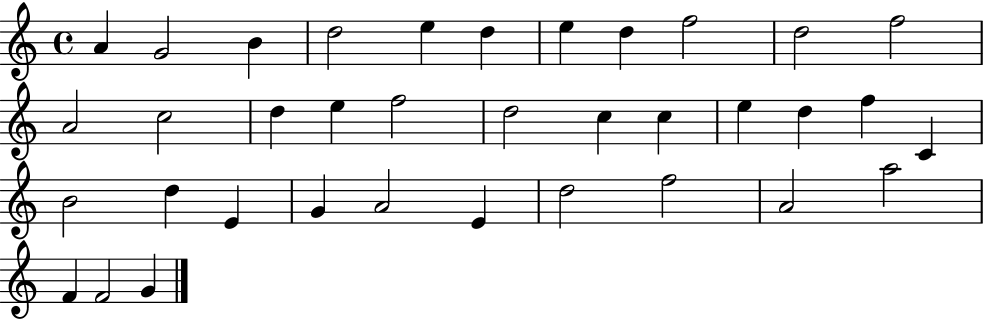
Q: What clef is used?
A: treble